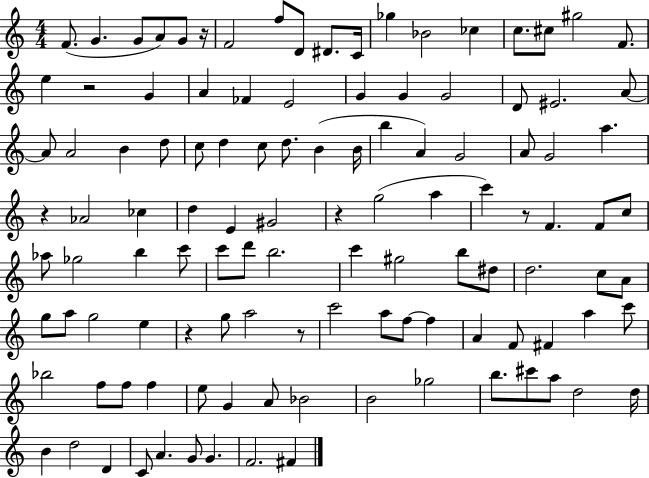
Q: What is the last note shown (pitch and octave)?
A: F#4